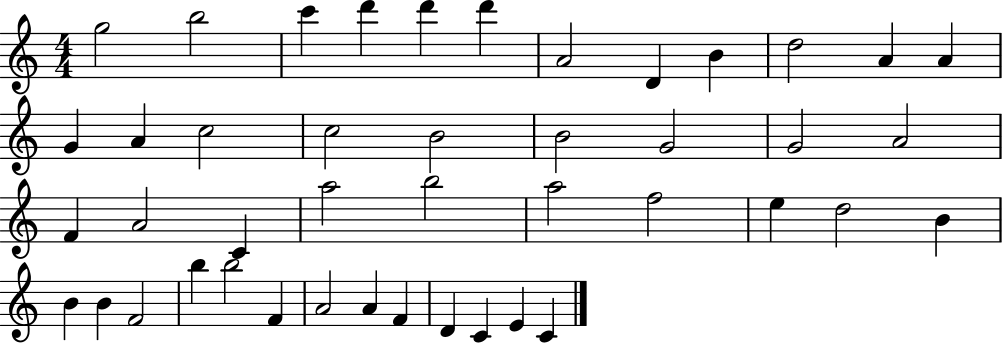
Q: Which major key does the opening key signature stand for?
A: C major